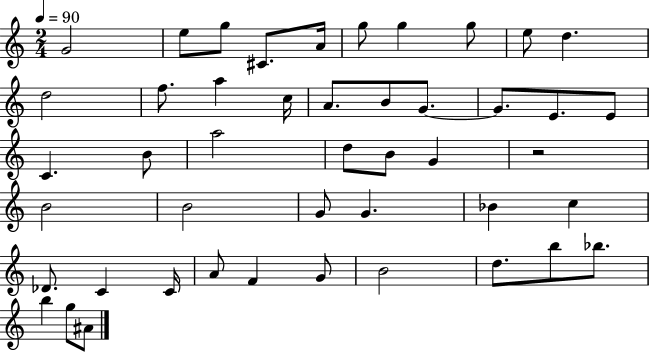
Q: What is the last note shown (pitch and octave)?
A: A#4